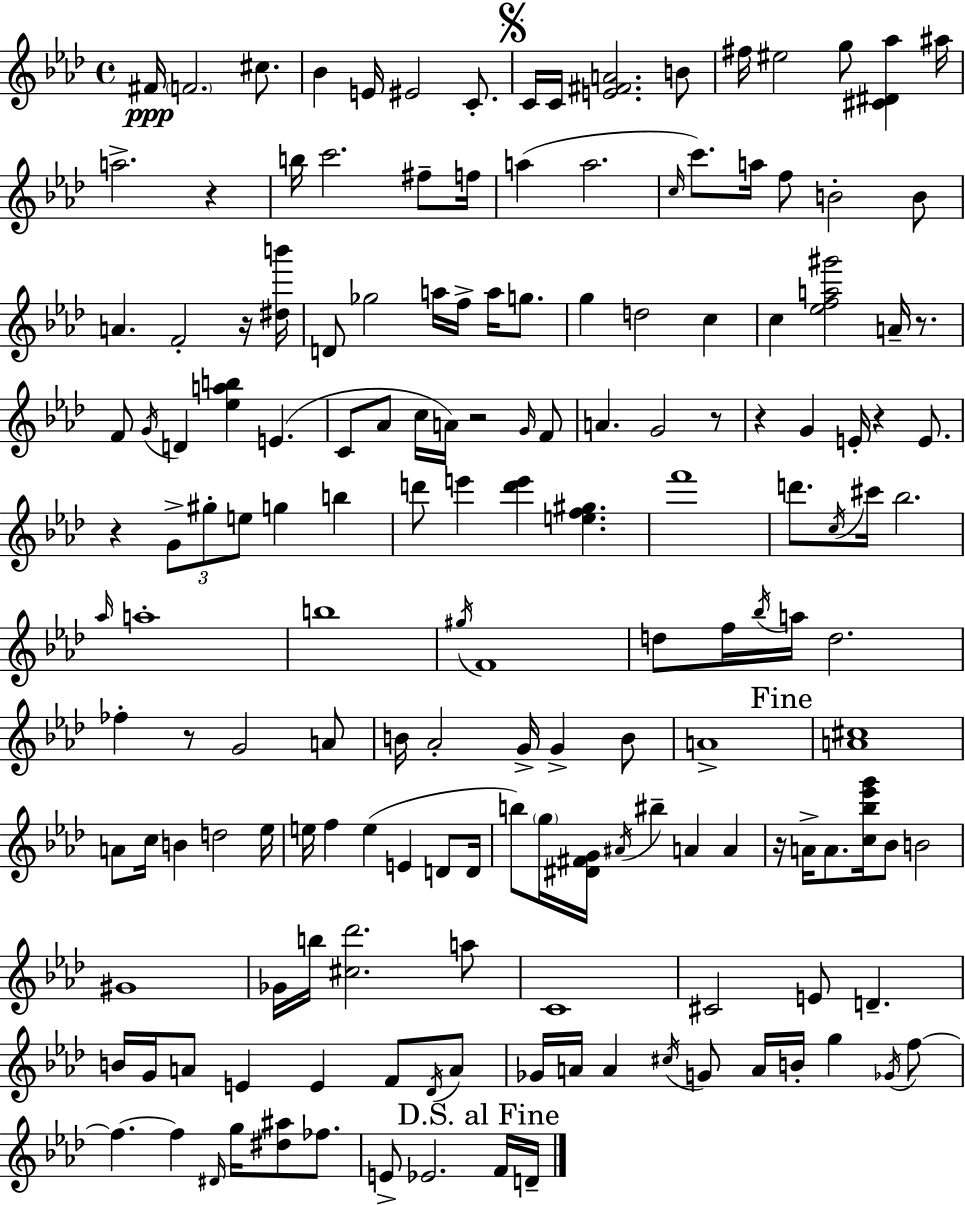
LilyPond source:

{
  \clef treble
  \time 4/4
  \defaultTimeSignature
  \key aes \major
  fis'16\ppp \parenthesize f'2. cis''8. | bes'4 e'16 eis'2 c'8.-. | \mark \markup { \musicglyph "scripts.segno" } c'16 c'16 <e' fis' a'>2. b'8 | fis''16 eis''2 g''8 <cis' dis' aes''>4 ais''16 | \break a''2.-> r4 | b''16 c'''2. fis''8-- f''16 | a''4( a''2. | \grace { c''16 } c'''8.) a''16 f''8 b'2-. b'8 | \break a'4. f'2-. r16 <dis'' b'''>16 | d'8 ges''2 a''16 f''16-> a''16 g''8. | g''4 d''2 c''4 | c''4 <ees'' f'' a'' gis'''>2 a'16-- r8. | \break f'8 \acciaccatura { g'16 } d'4 <ees'' a'' b''>4 e'4.( | c'8 aes'8 c''16 a'16) r2 \grace { g'16 } f'8 | a'4. g'2 r8 | r4 g'4 e'16-. r4 e'8. | \break r4 \tuplet 3/2 { g'8-> gis''8-. e''8 } g''4 b''4 | d'''8 e'''4 <d''' e'''>4 <e'' f'' gis''>4. | f'''1 | d'''8. \acciaccatura { c''16 } cis'''16 bes''2. | \break \grace { aes''16 } a''1-. | b''1 | \acciaccatura { gis''16 } f'1 | d''8 f''16 \acciaccatura { bes''16 } a''16 d''2. | \break fes''4-. r8 g'2 a'8 | b'16 aes'2-. g'16-> g'4-> b'8 | a'1-> | \once \override Score.RehearsalMark.break-visibility = #begin-of-line-invisible \once \override Score.RehearsalMark.self-alignment-X = #RIGHT \mark "Fine" <a' cis''>1 | \break a'8 c''16 b'4 d''2 ees''16 | e''16 f''4 e''4( e'4 d'8 d'16 | b''8) \parenthesize g''16 <dis' fis' g'>16 \acciaccatura { ais'16 } bis''4-- a'4 a'4 | r16 a'16-> a'8. <c'' bes'' ees''' g'''>16 bes'8 b'2 | \break gis'1 | ges'16 b''16 <cis'' des'''>2. a''8 | c'1 | cis'2 e'8 d'4.-- | \break b'16 g'16 a'8 e'4 e'4 f'8 \acciaccatura { des'16 } a'8 | ges'16 a'16 a'4 \acciaccatura { cis''16 } g'8 a'16 b'16-. g''4 \acciaccatura { ges'16 } f''8~ | f''4.~ f''4 \grace { dis'16 } g''16 <dis'' ais''>8 fes''8. | e'8-> ees'2. f'16 d'16-- | \break \once \override Score.RehearsalMark.break-visibility = #begin-of-line-invisible \once \override Score.RehearsalMark.self-alignment-X = #RIGHT \mark "D.S. al Fine" \bar "|."
}